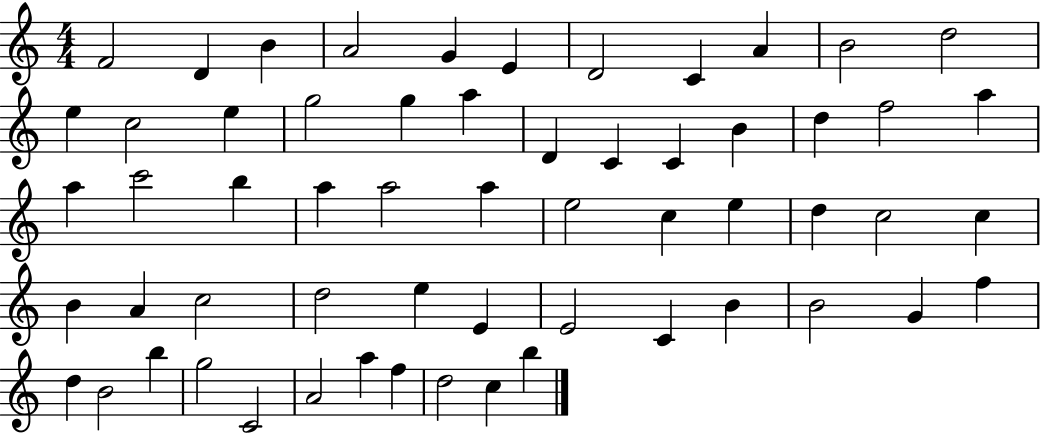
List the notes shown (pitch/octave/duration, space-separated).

F4/h D4/q B4/q A4/h G4/q E4/q D4/h C4/q A4/q B4/h D5/h E5/q C5/h E5/q G5/h G5/q A5/q D4/q C4/q C4/q B4/q D5/q F5/h A5/q A5/q C6/h B5/q A5/q A5/h A5/q E5/h C5/q E5/q D5/q C5/h C5/q B4/q A4/q C5/h D5/h E5/q E4/q E4/h C4/q B4/q B4/h G4/q F5/q D5/q B4/h B5/q G5/h C4/h A4/h A5/q F5/q D5/h C5/q B5/q